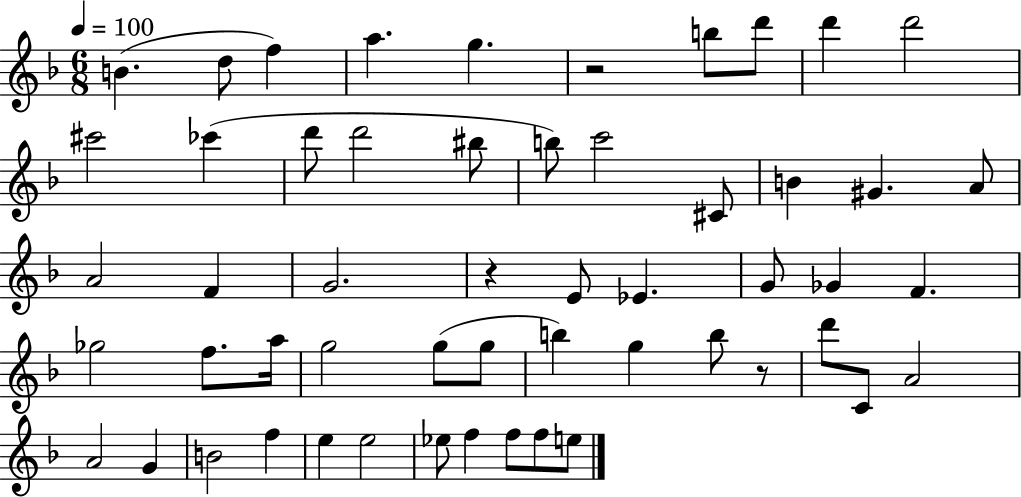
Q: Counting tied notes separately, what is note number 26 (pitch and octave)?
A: G4